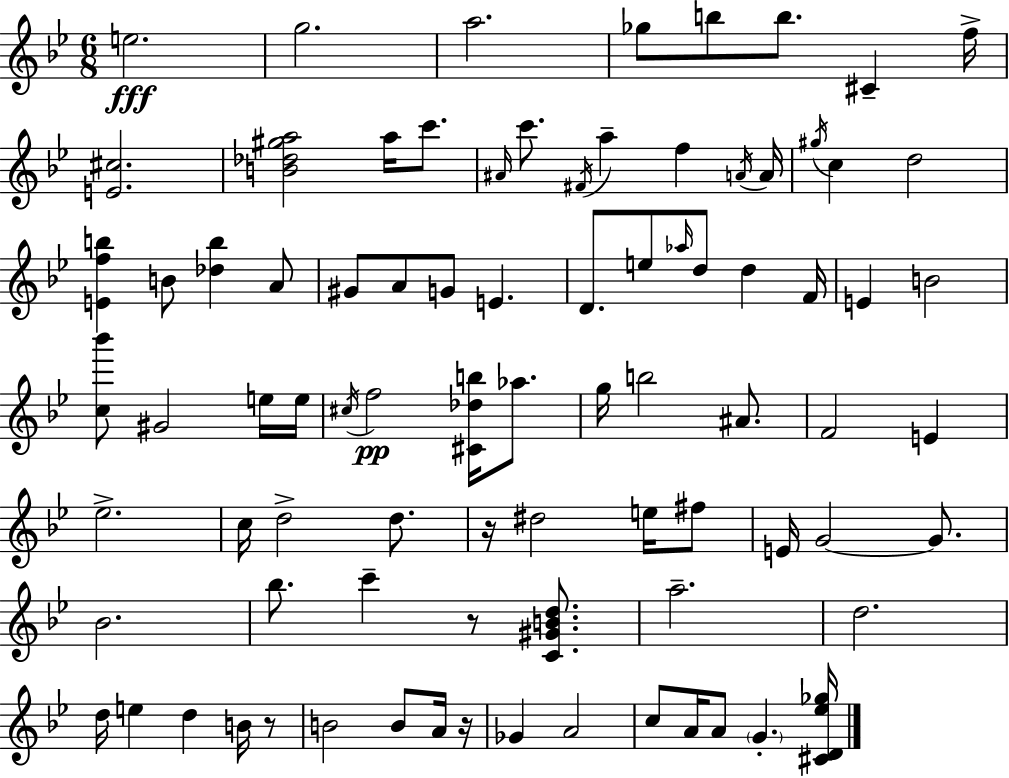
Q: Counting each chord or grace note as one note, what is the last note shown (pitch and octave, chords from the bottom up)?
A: [C#4,D4,Eb5,Gb5]